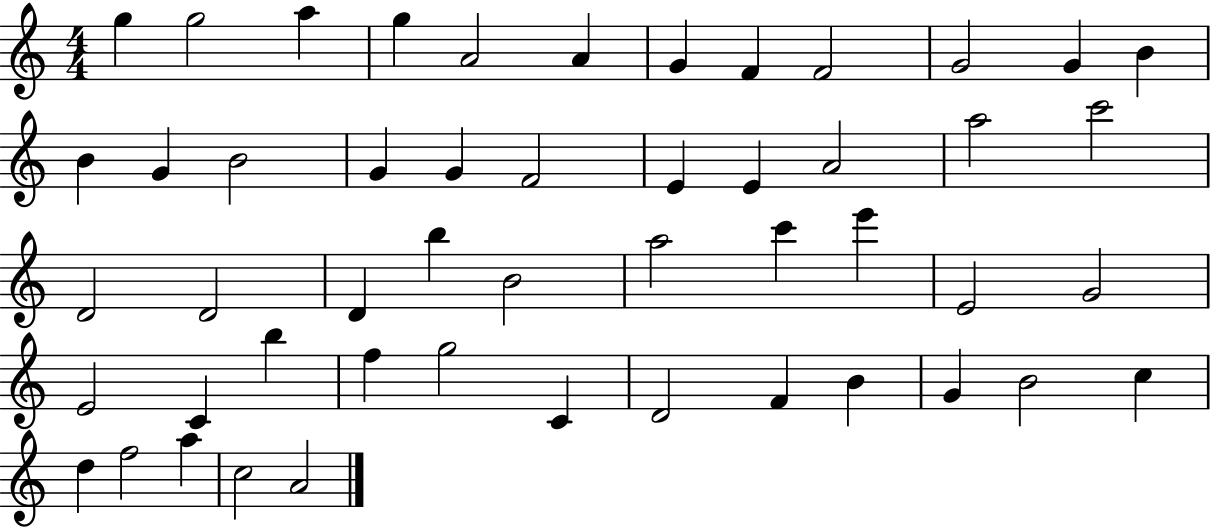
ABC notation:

X:1
T:
M:4/4
L:1/8
K:C
g2 g4 a2 | g2 A4 A2 | G2 F2 F4 | G4 G2 B2 |
B2 G2 B4 | G2 G2 F4 | E2 E2 A4 | a4 c'4 |
D4 D4 | D2 b2 B4 | a4 c'2 e'2 | E4 G4 |
E4 C2 b2 | f2 g4 C2 | D4 F2 B2 | G2 B4 c2 |
d2 f4 a2 | c4 A4 |]